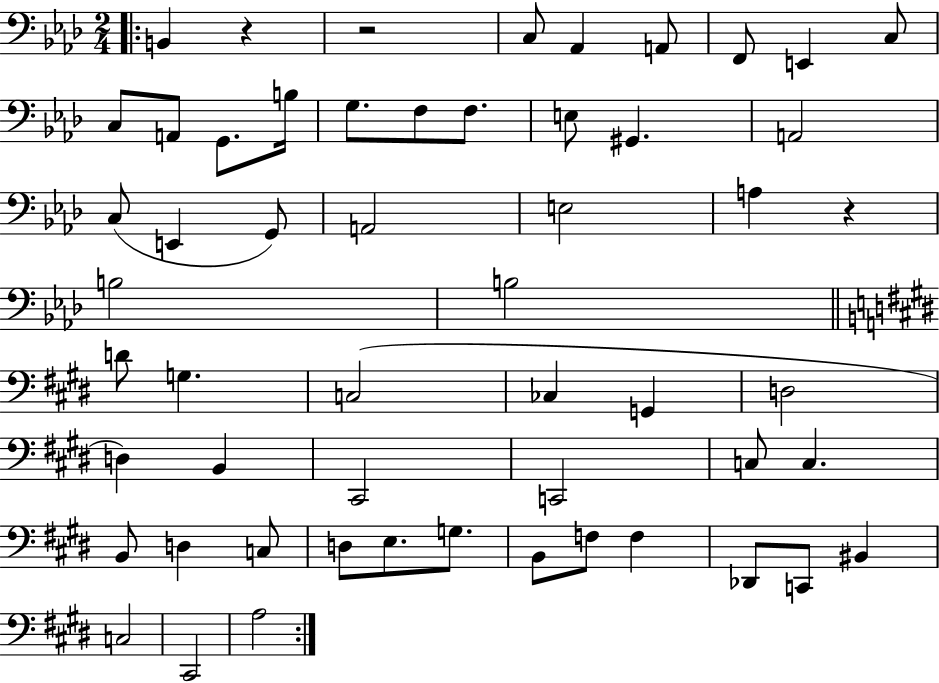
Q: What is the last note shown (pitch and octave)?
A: A3